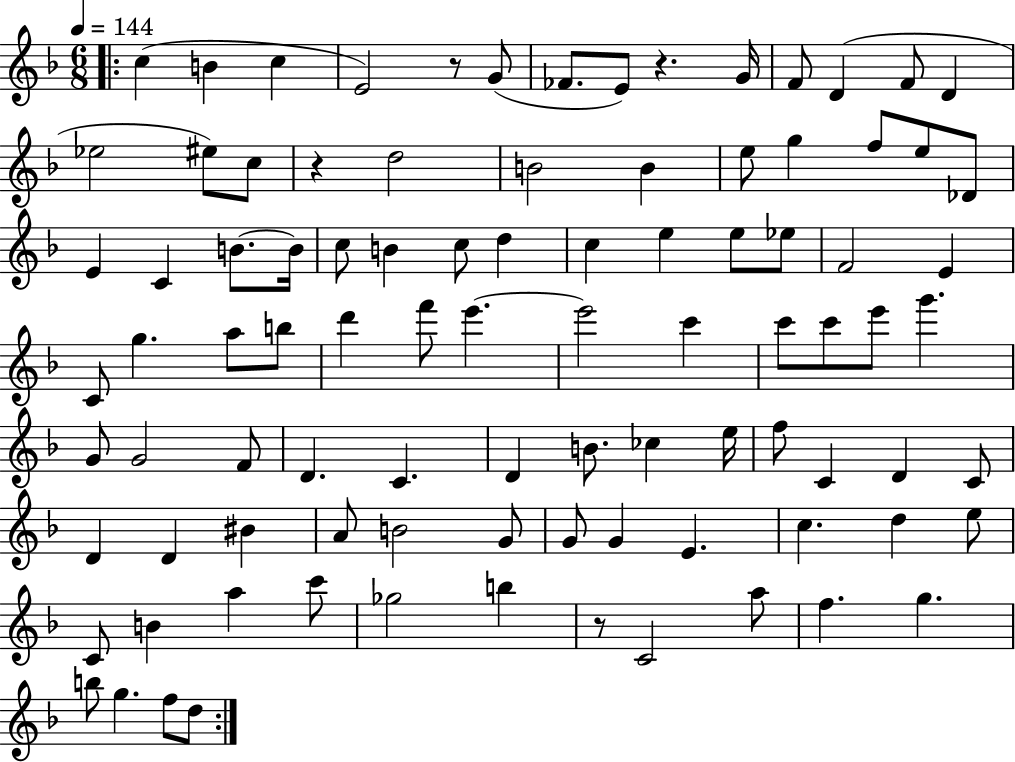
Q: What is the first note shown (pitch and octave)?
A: C5